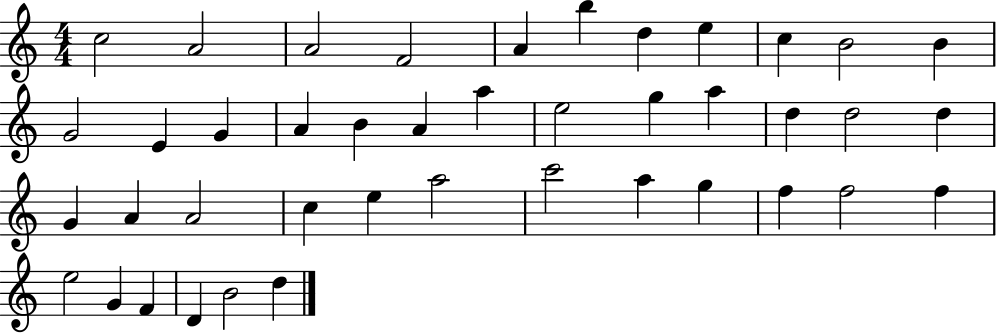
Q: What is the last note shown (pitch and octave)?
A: D5